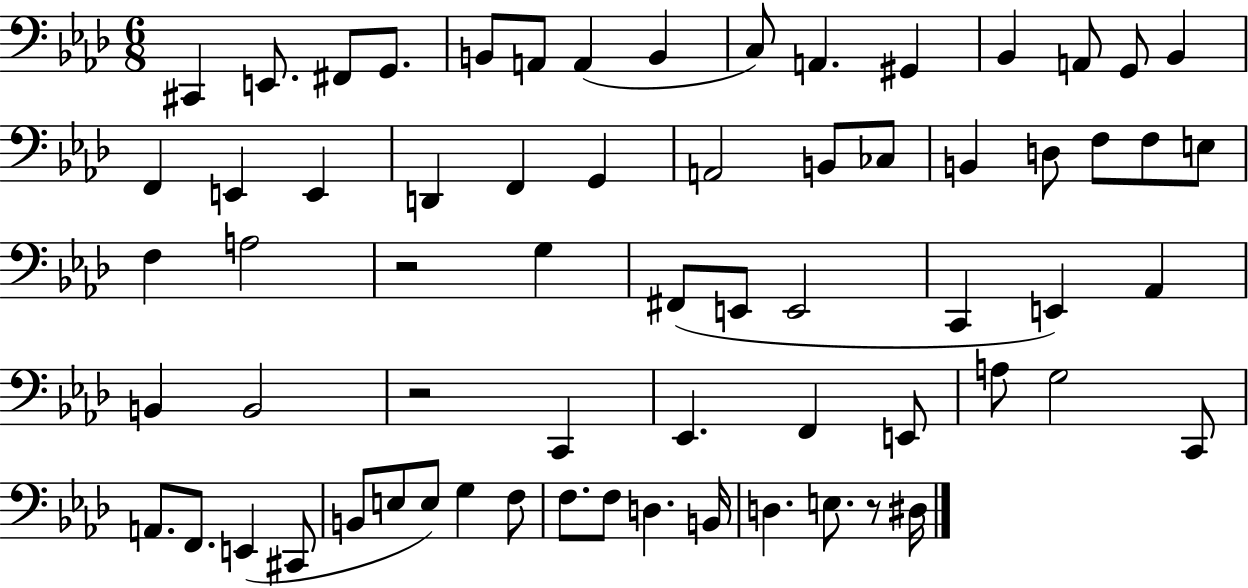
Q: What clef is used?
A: bass